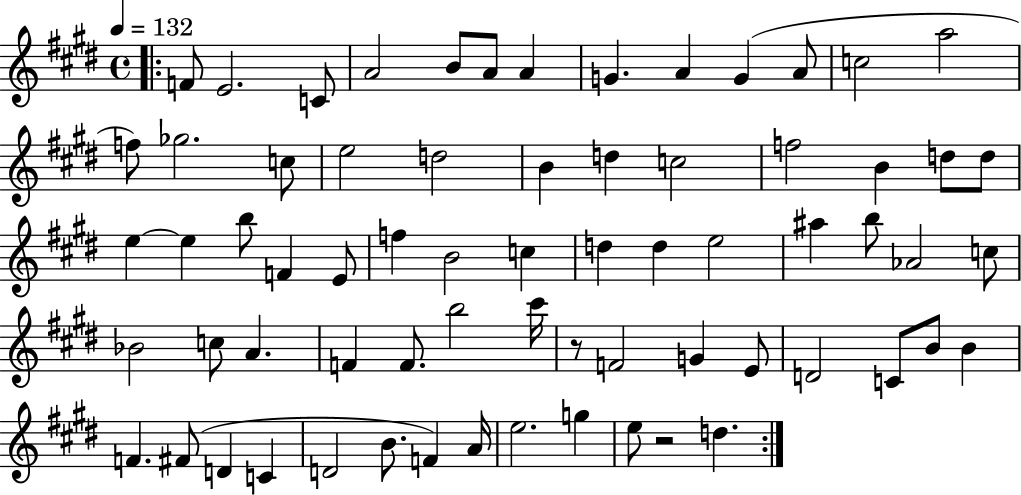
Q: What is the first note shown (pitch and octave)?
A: F4